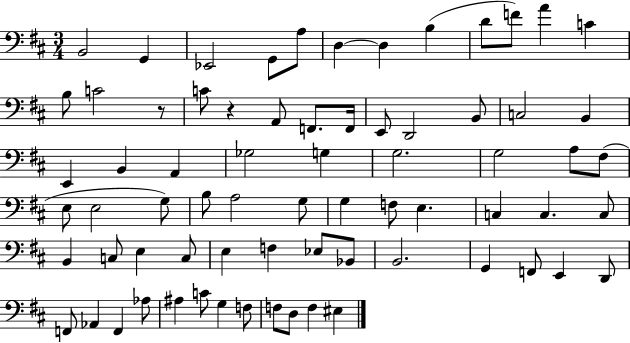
B2/h G2/q Eb2/h G2/e A3/e D3/q D3/q B3/q D4/e F4/e A4/q C4/q B3/e C4/h R/e C4/e R/q A2/e F2/e. F2/s E2/e D2/h B2/e C3/h B2/q E2/q B2/q A2/q Gb3/h G3/q G3/h. G3/h A3/e F#3/e E3/e E3/h G3/e B3/e A3/h G3/e G3/q F3/e E3/q. C3/q C3/q. C3/e B2/q C3/e E3/q C3/e E3/q F3/q Eb3/e Bb2/e B2/h. G2/q F2/e E2/q D2/e F2/e Ab2/q F2/q Ab3/e A#3/q C4/e G3/q F3/e F3/e D3/e F3/q E#3/q